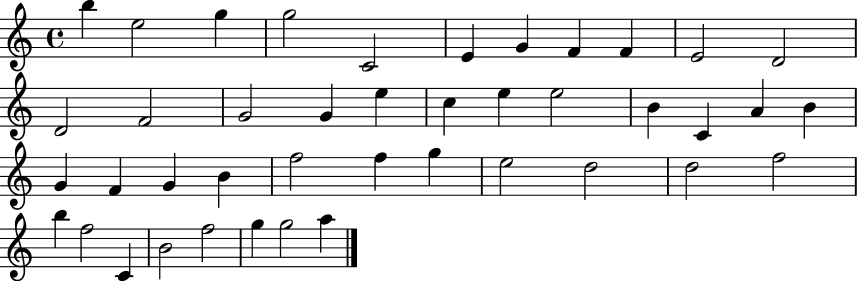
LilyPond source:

{
  \clef treble
  \time 4/4
  \defaultTimeSignature
  \key c \major
  b''4 e''2 g''4 | g''2 c'2 | e'4 g'4 f'4 f'4 | e'2 d'2 | \break d'2 f'2 | g'2 g'4 e''4 | c''4 e''4 e''2 | b'4 c'4 a'4 b'4 | \break g'4 f'4 g'4 b'4 | f''2 f''4 g''4 | e''2 d''2 | d''2 f''2 | \break b''4 f''2 c'4 | b'2 f''2 | g''4 g''2 a''4 | \bar "|."
}